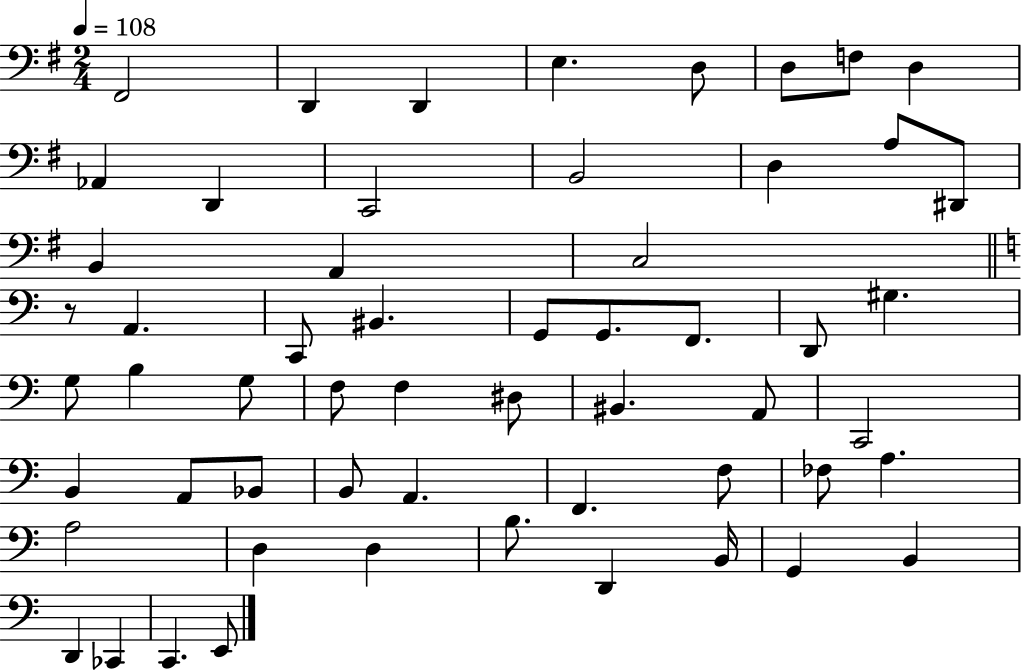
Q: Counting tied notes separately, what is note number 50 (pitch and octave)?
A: B2